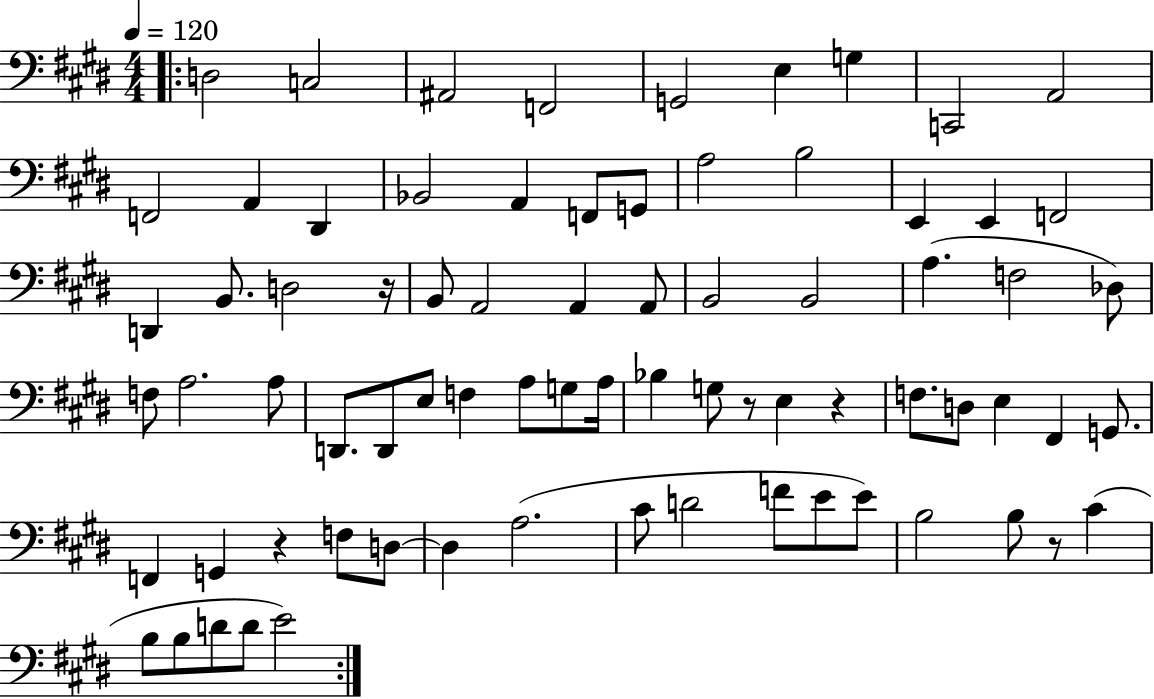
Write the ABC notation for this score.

X:1
T:
M:4/4
L:1/8
Q:1/4=120
K:E clef=bass
|: =D,4 =C,4 | ^A,,4 =F,,4 | =G,,4 E,2 =G,2 | =C,,4 A,,4 |
=F,,4 A,,2 D,,2 | _B,,4 A,,2 =F,, =G,, | A,4 B,4 | E,,2 E,,2 =F,,4 |
=D,,2 B,,3/2 =D,4 z/2 | B,, A,,4 A,,2 A,, | B,,4 B,,4 | (A,3 =F,4 _D,) |
=F, A,6 A, | =D,,3/2 =D,, E, =F,2 A, =G, A,/2 | _B,2 =G, z E,2 z2 | =F,3/2 =D, E,2 ^F,,2 =G,,3/2 |
=F,,2 =G,,2 z2 =F, =D,- | =D,2 (A,6 | C =D4 =F E E) | B,4 B, z (C2 |
B, B, =D =D E4) :|